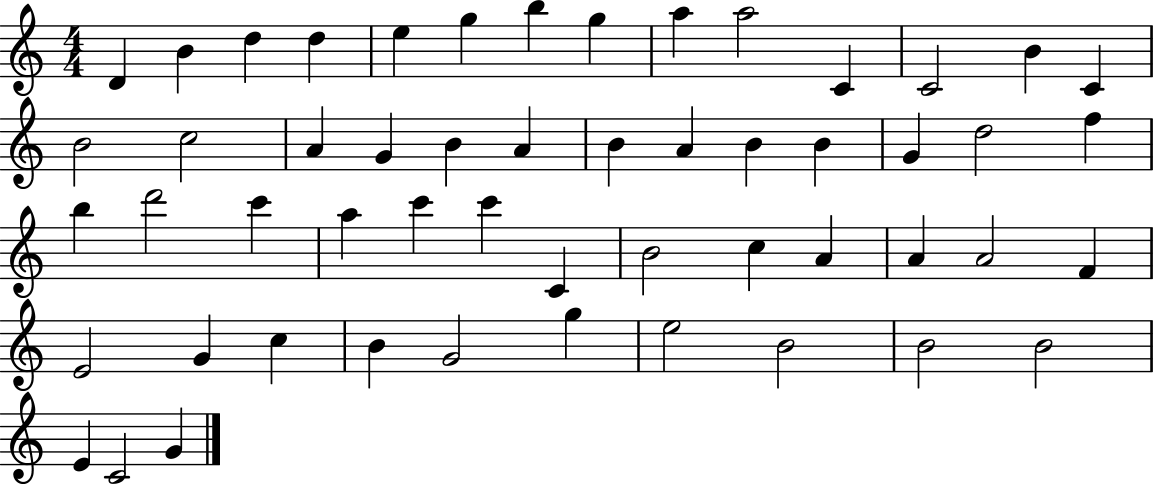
{
  \clef treble
  \numericTimeSignature
  \time 4/4
  \key c \major
  d'4 b'4 d''4 d''4 | e''4 g''4 b''4 g''4 | a''4 a''2 c'4 | c'2 b'4 c'4 | \break b'2 c''2 | a'4 g'4 b'4 a'4 | b'4 a'4 b'4 b'4 | g'4 d''2 f''4 | \break b''4 d'''2 c'''4 | a''4 c'''4 c'''4 c'4 | b'2 c''4 a'4 | a'4 a'2 f'4 | \break e'2 g'4 c''4 | b'4 g'2 g''4 | e''2 b'2 | b'2 b'2 | \break e'4 c'2 g'4 | \bar "|."
}